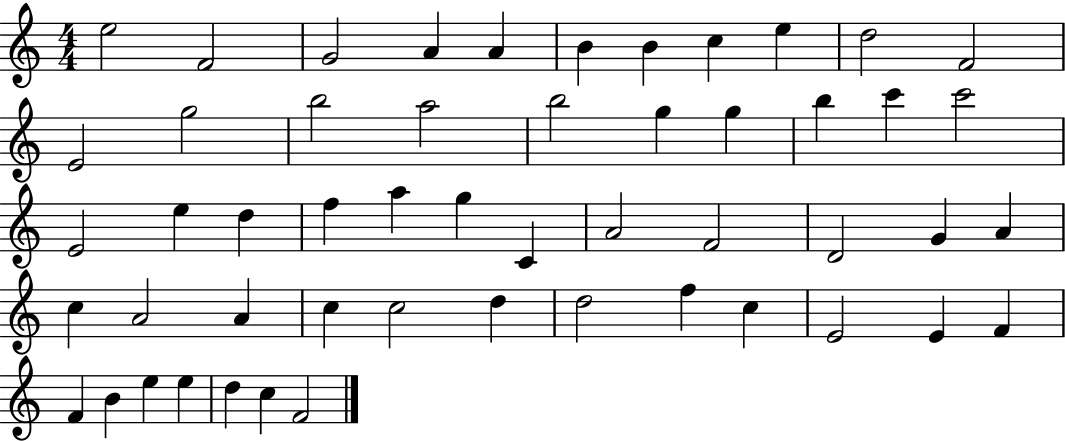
{
  \clef treble
  \numericTimeSignature
  \time 4/4
  \key c \major
  e''2 f'2 | g'2 a'4 a'4 | b'4 b'4 c''4 e''4 | d''2 f'2 | \break e'2 g''2 | b''2 a''2 | b''2 g''4 g''4 | b''4 c'''4 c'''2 | \break e'2 e''4 d''4 | f''4 a''4 g''4 c'4 | a'2 f'2 | d'2 g'4 a'4 | \break c''4 a'2 a'4 | c''4 c''2 d''4 | d''2 f''4 c''4 | e'2 e'4 f'4 | \break f'4 b'4 e''4 e''4 | d''4 c''4 f'2 | \bar "|."
}